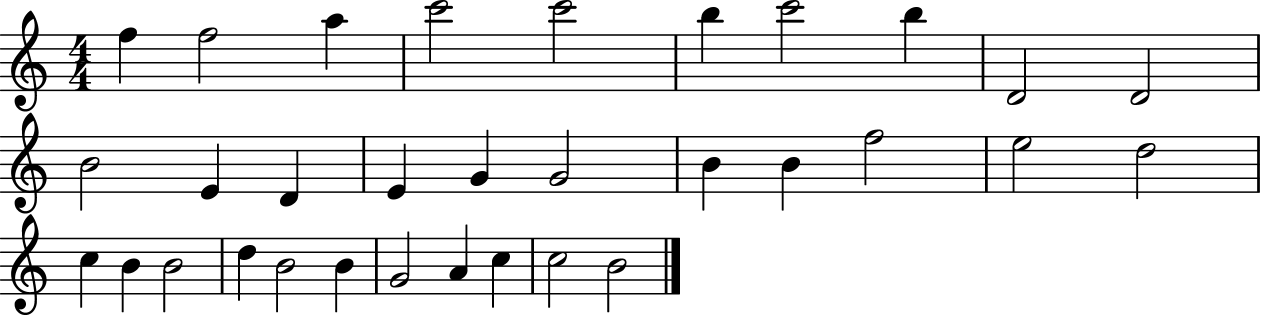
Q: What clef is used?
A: treble